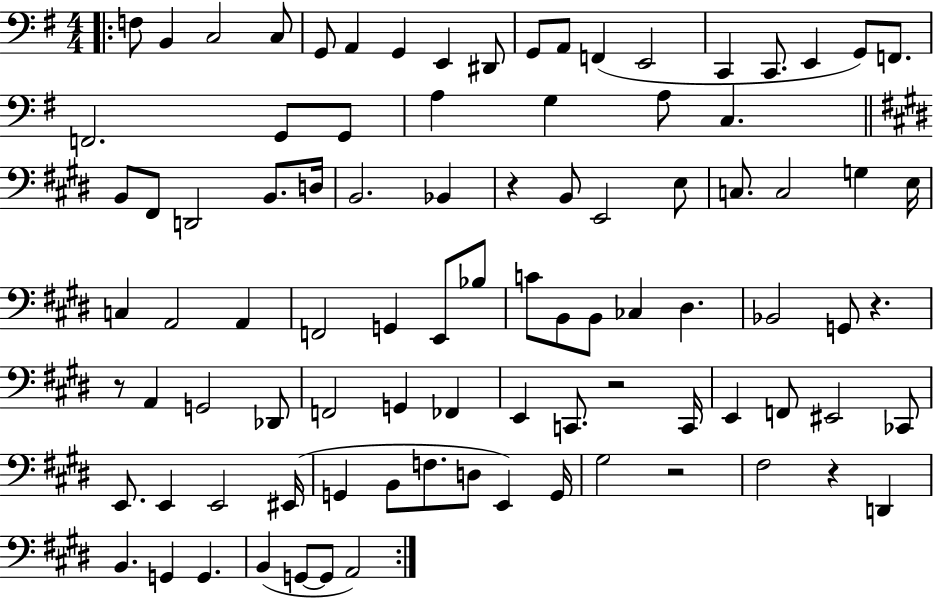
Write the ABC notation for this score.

X:1
T:
M:4/4
L:1/8
K:G clef=bass
|: =F, B,,2 C,4 C, | G,, A,,2 G,,2 E,,2 ^D,, | G,, A,, (=F,,2 E,,4 | C,,2 C,,3/2 E,,2 G,,) =F,,3/2 |
=F,,6 G,, G,, | A,2 G,2 A, C,3 ||
K:E clef=bass
B,, F,, =D,,4 B,,3/2 =D,/2 | B,,6 _B,,2 | z2 B,, E,,4 E, | =C,3/2 =C,4 =G,2 E,/2 |
=C,2 A,,4 A,,2 | =F,,4 =G,,2 E,, _B, | =C B,, B,, _C,2 D,3 | _B,,4 =G,, z3 |
z A,,2 =G,,4 _D,, | =F,,4 =G,,2 _F,,2 | E,,2 =C,,3/2 z4 =C,,/2 | E,,2 =F,, ^E,,4 _C,, |
E,,3/2 E,,2 E,,4 (^E,,/2 | =G,,2 B,, =F,3/2 =D, E,,2) =G,,/2 | G,4 z4 | F,4 z2 =D,,2 |
B,,3 =G,,2 =G,,3 | (B,,2 =G,,- =G,, A,,4) :|